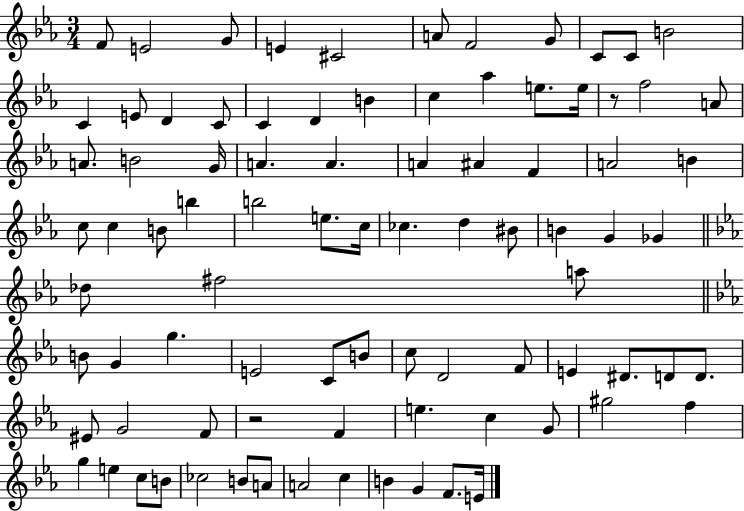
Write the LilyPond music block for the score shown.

{
  \clef treble
  \numericTimeSignature
  \time 3/4
  \key ees \major
  f'8 e'2 g'8 | e'4 cis'2 | a'8 f'2 g'8 | c'8 c'8 b'2 | \break c'4 e'8 d'4 c'8 | c'4 d'4 b'4 | c''4 aes''4 e''8. e''16 | r8 f''2 a'8 | \break a'8. b'2 g'16 | a'4. a'4. | a'4 ais'4 f'4 | a'2 b'4 | \break c''8 c''4 b'8 b''4 | b''2 e''8. c''16 | ces''4. d''4 bis'8 | b'4 g'4 ges'4 | \break \bar "||" \break \key c \minor des''8 fis''2 a''8 | \bar "||" \break \key c \minor b'8 g'4 g''4. | e'2 c'8 b'8 | c''8 d'2 f'8 | e'4 dis'8. d'8 d'8. | \break eis'8 g'2 f'8 | r2 f'4 | e''4. c''4 g'8 | gis''2 f''4 | \break g''4 e''4 c''8 b'8 | ces''2 b'8 a'8 | a'2 c''4 | b'4 g'4 f'8. e'16 | \break \bar "|."
}